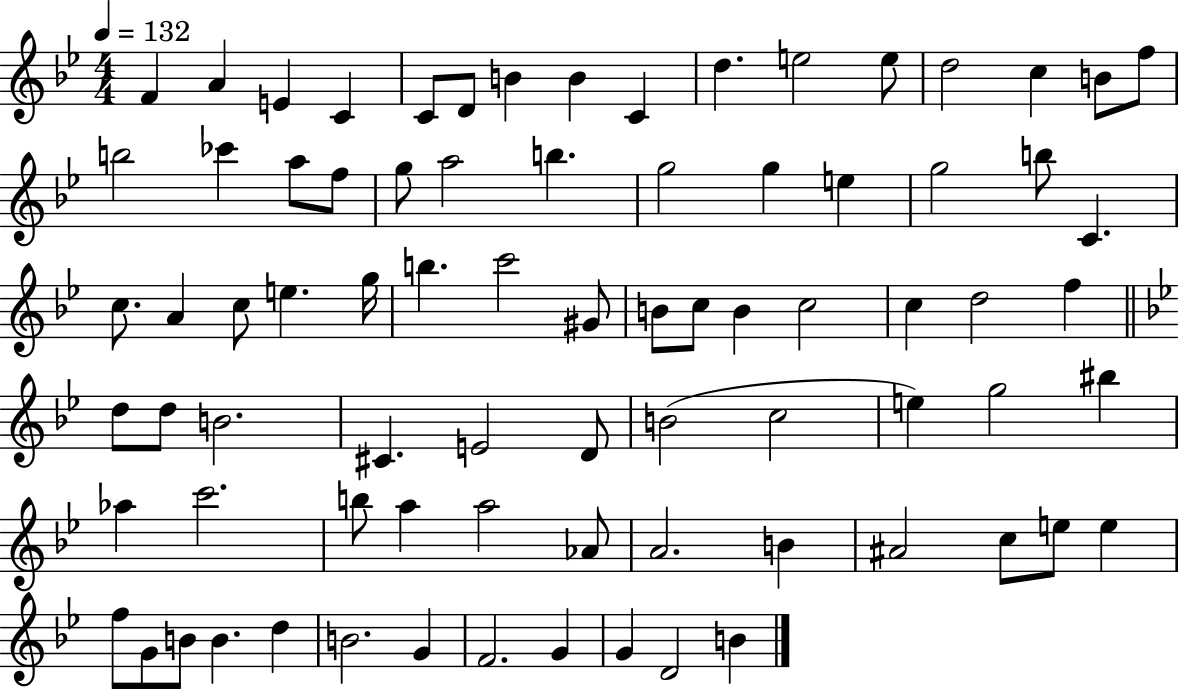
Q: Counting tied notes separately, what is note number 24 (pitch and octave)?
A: G5